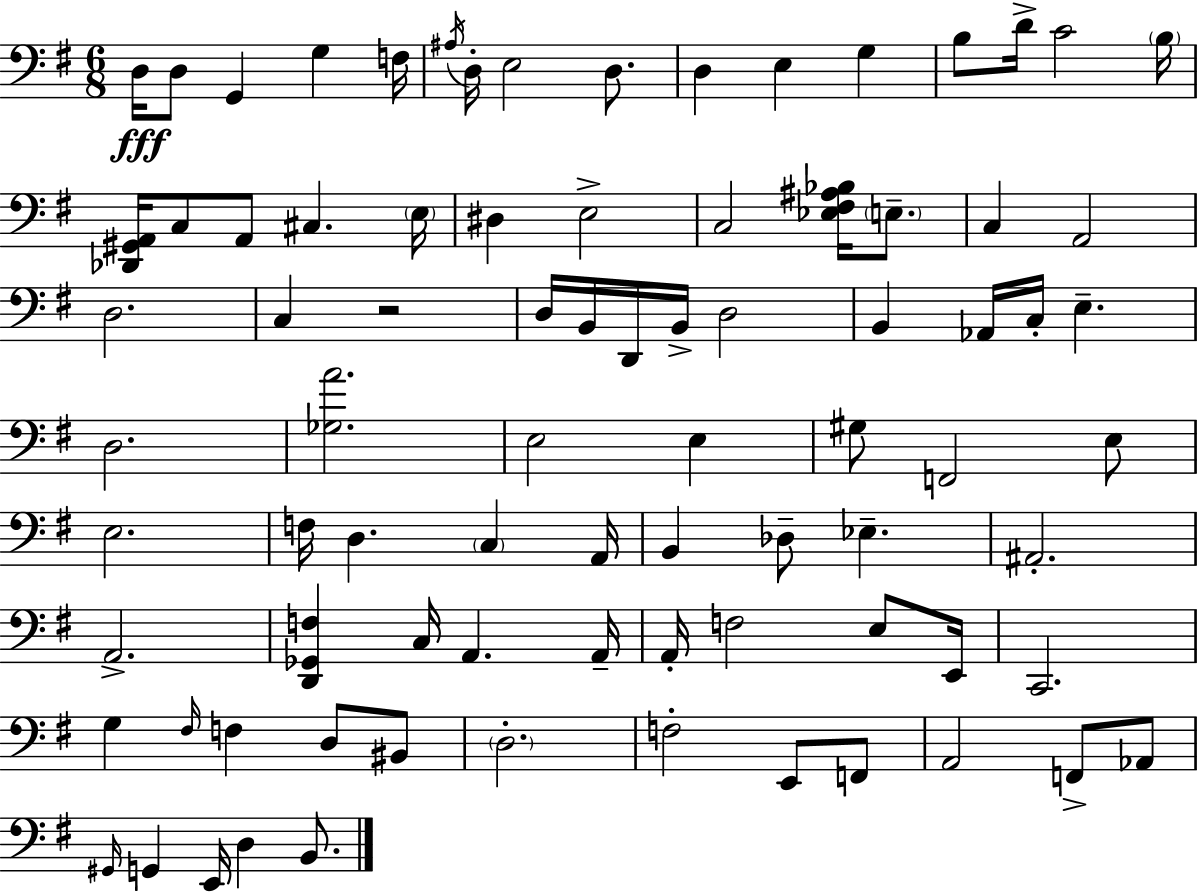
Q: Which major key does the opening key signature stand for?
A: G major